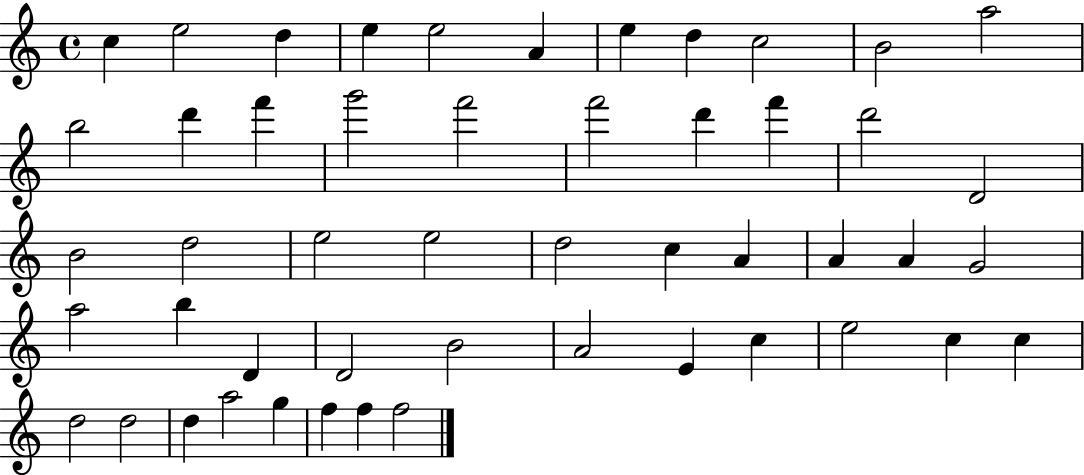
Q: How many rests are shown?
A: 0